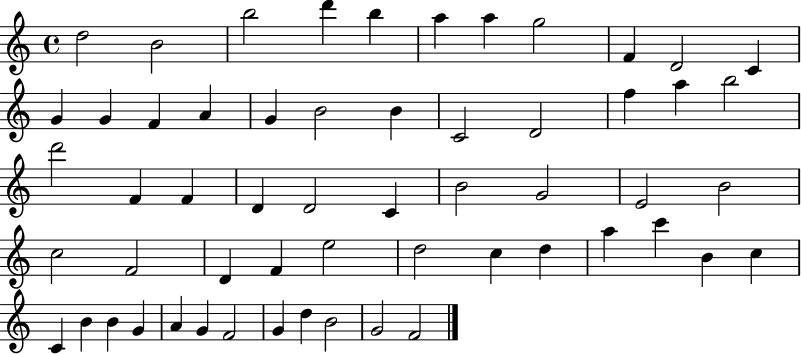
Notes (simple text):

D5/h B4/h B5/h D6/q B5/q A5/q A5/q G5/h F4/q D4/h C4/q G4/q G4/q F4/q A4/q G4/q B4/h B4/q C4/h D4/h F5/q A5/q B5/h D6/h F4/q F4/q D4/q D4/h C4/q B4/h G4/h E4/h B4/h C5/h F4/h D4/q F4/q E5/h D5/h C5/q D5/q A5/q C6/q B4/q C5/q C4/q B4/q B4/q G4/q A4/q G4/q F4/h G4/q D5/q B4/h G4/h F4/h